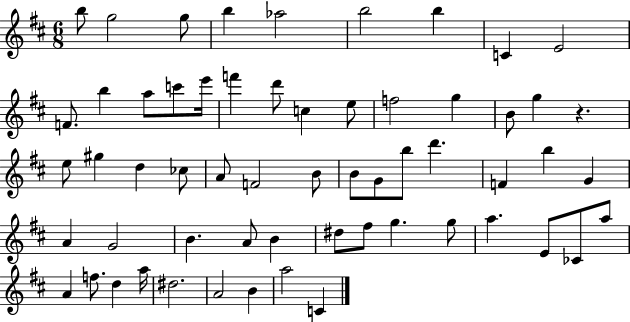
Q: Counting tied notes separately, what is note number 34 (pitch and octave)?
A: F4